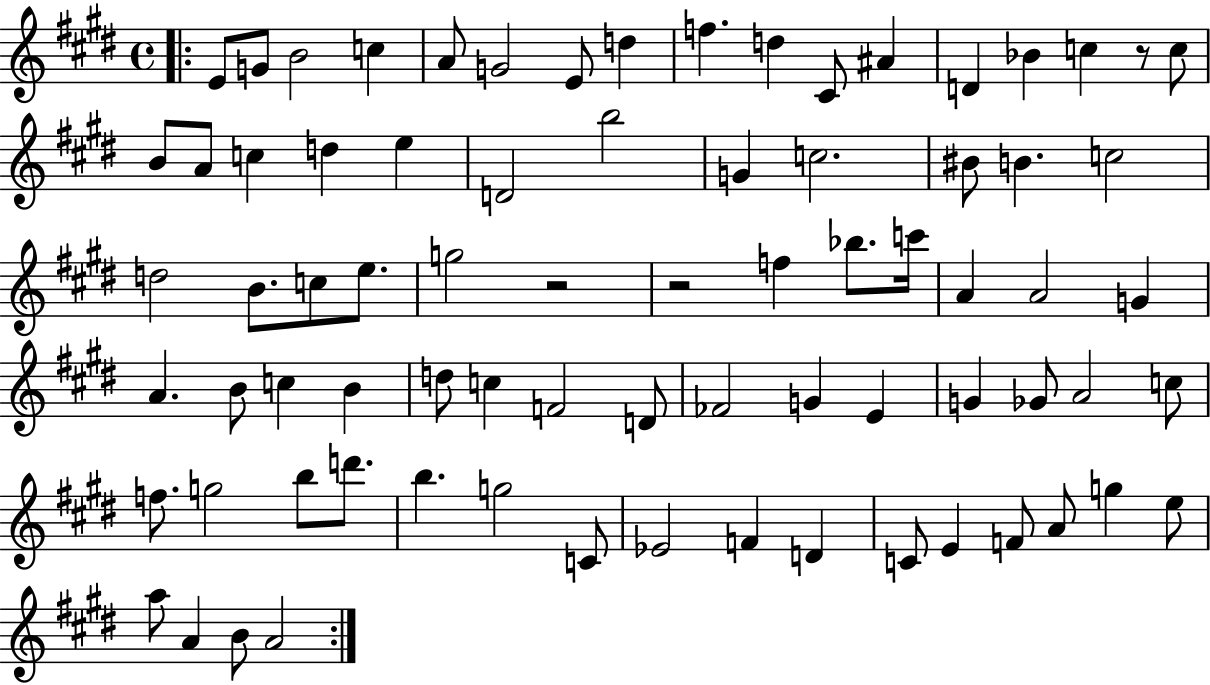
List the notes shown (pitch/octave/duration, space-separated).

E4/e G4/e B4/h C5/q A4/e G4/h E4/e D5/q F5/q. D5/q C#4/e A#4/q D4/q Bb4/q C5/q R/e C5/e B4/e A4/e C5/q D5/q E5/q D4/h B5/h G4/q C5/h. B#4/e B4/q. C5/h D5/h B4/e. C5/e E5/e. G5/h R/h R/h F5/q Bb5/e. C6/s A4/q A4/h G4/q A4/q. B4/e C5/q B4/q D5/e C5/q F4/h D4/e Fb4/h G4/q E4/q G4/q Gb4/e A4/h C5/e F5/e. G5/h B5/e D6/e. B5/q. G5/h C4/e Eb4/h F4/q D4/q C4/e E4/q F4/e A4/e G5/q E5/e A5/e A4/q B4/e A4/h